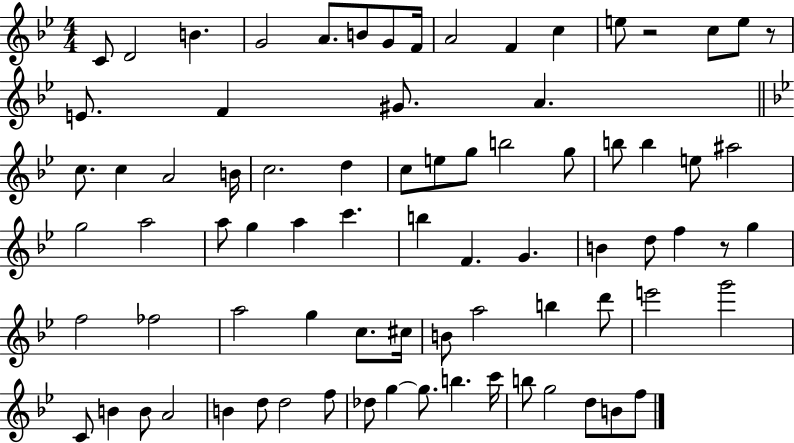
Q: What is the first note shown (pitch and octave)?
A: C4